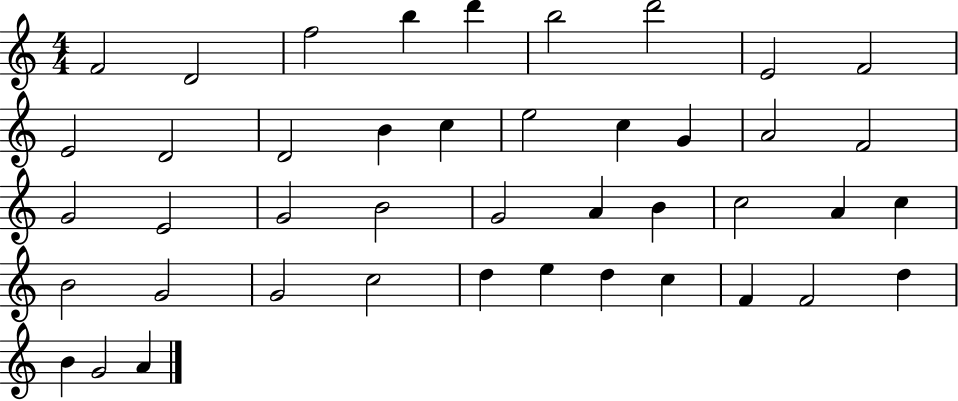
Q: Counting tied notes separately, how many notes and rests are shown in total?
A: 43